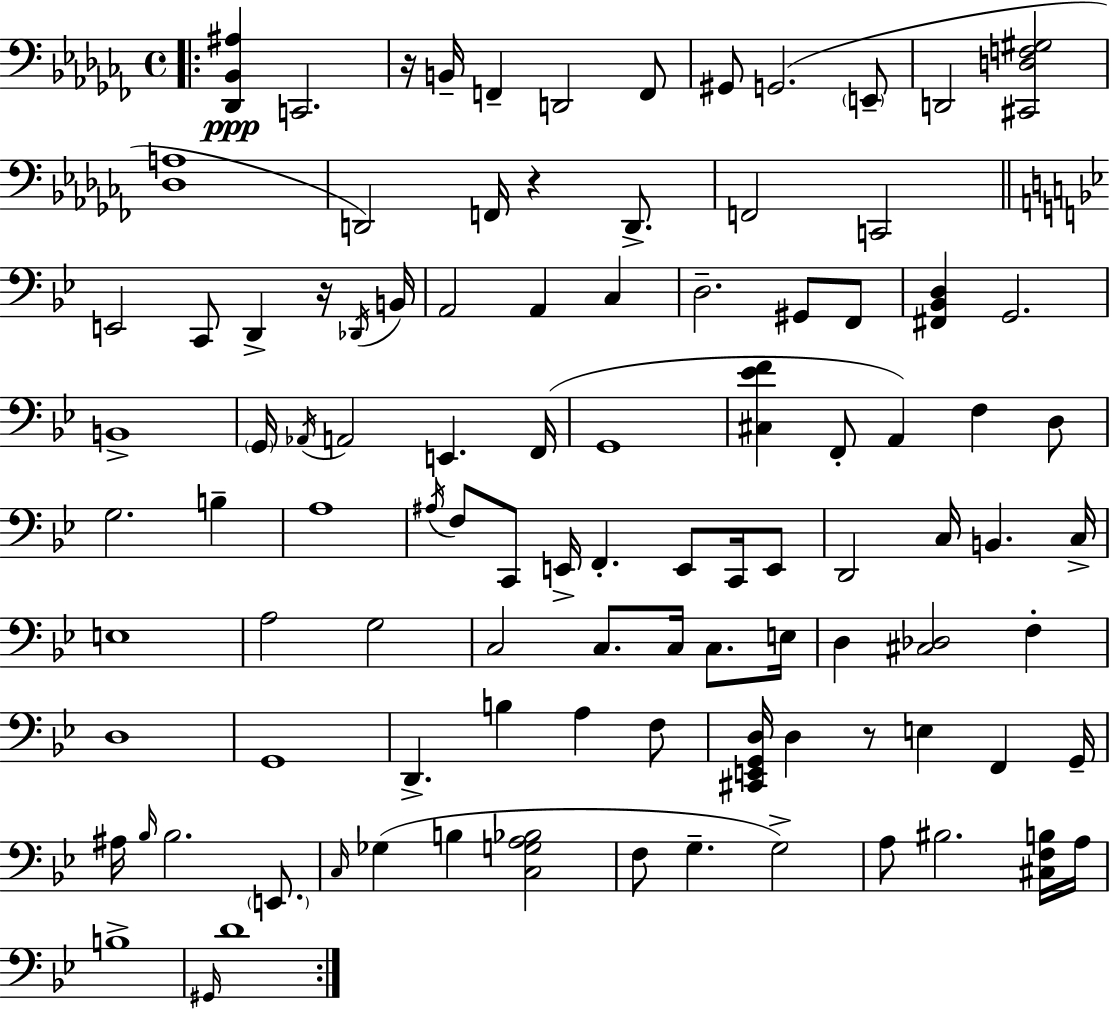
{
  \clef bass
  \time 4/4
  \defaultTimeSignature
  \key aes \minor
  \repeat volta 2 { \bar ".|:" <des, bes, ais>4\ppp c,2. | r16 b,16-- f,4-- d,2 f,8 | gis,8 g,2.( \parenthesize e,8-- | d,2 <cis, d f gis>2 | \break <des a>1 | d,2) f,16 r4 d,8.-> | f,2 c,2 | \bar "||" \break \key bes \major e,2 c,8 d,4-> r16 \acciaccatura { des,16 } b,16 | a,2 a,4 c4 | d2.-- gis,8 f,8 | <fis, bes, d>4 g,2. | \break b,1-> | \parenthesize g,16 \acciaccatura { aes,16 } a,2 e,4. f,16( | g,1 | <cis ees' f'>4 f,8-. a,4) f4 d8 | \break g2. b4-- | a1 | \acciaccatura { ais16 } f8 c,8 e,16-> f,4.-. e,8 c,16 e,8 | d,2 c16 b,4. c16-> | \break e1 | a2 g2 | c2 c8. c16 c8. e16 | d4 <cis des>2 f4-. | \break d1 | g,1 | d,4.-> b4 a4 f8 | <cis, e, g, d>16 d4 r8 e4 f,4 g,16-- | \break ais16 \grace { bes16 } bes2. \parenthesize e,8. | \grace { c16 } ges4( b4 <c g a bes>2 | f8 g4.-- g2->) | a8 bis2. <cis f b>16 a16 | \break b1-> | \grace { gis,16 } d'1 | }
}